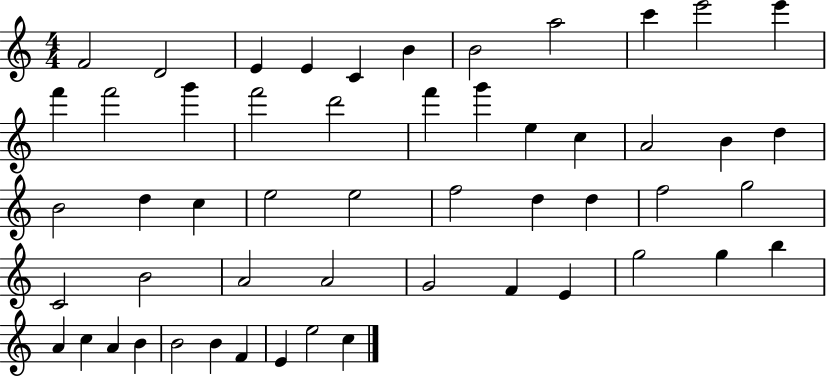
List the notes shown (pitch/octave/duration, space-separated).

F4/h D4/h E4/q E4/q C4/q B4/q B4/h A5/h C6/q E6/h E6/q F6/q F6/h G6/q F6/h D6/h F6/q G6/q E5/q C5/q A4/h B4/q D5/q B4/h D5/q C5/q E5/h E5/h F5/h D5/q D5/q F5/h G5/h C4/h B4/h A4/h A4/h G4/h F4/q E4/q G5/h G5/q B5/q A4/q C5/q A4/q B4/q B4/h B4/q F4/q E4/q E5/h C5/q